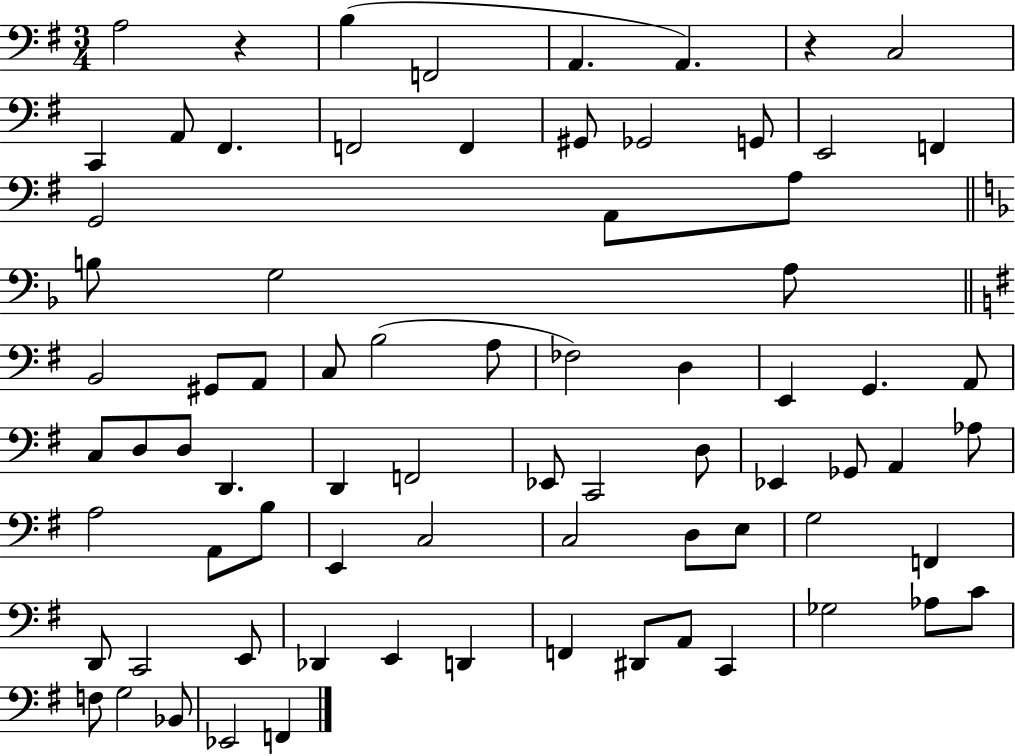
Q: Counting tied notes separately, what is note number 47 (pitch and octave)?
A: A3